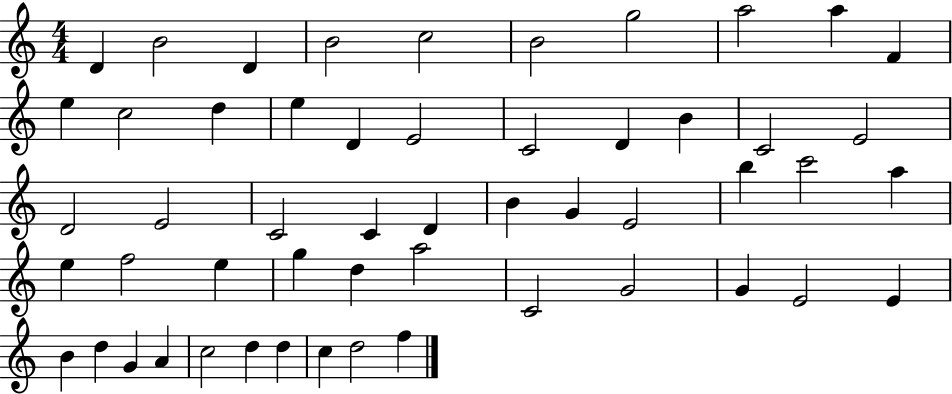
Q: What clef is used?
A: treble